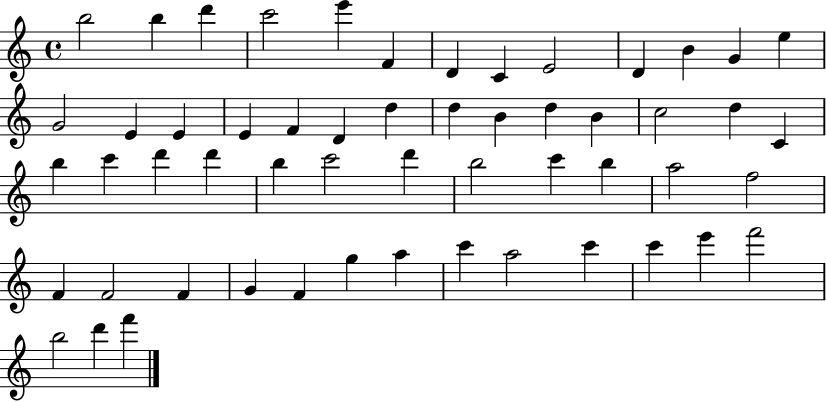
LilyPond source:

{
  \clef treble
  \time 4/4
  \defaultTimeSignature
  \key c \major
  b''2 b''4 d'''4 | c'''2 e'''4 f'4 | d'4 c'4 e'2 | d'4 b'4 g'4 e''4 | \break g'2 e'4 e'4 | e'4 f'4 d'4 d''4 | d''4 b'4 d''4 b'4 | c''2 d''4 c'4 | \break b''4 c'''4 d'''4 d'''4 | b''4 c'''2 d'''4 | b''2 c'''4 b''4 | a''2 f''2 | \break f'4 f'2 f'4 | g'4 f'4 g''4 a''4 | c'''4 a''2 c'''4 | c'''4 e'''4 f'''2 | \break b''2 d'''4 f'''4 | \bar "|."
}